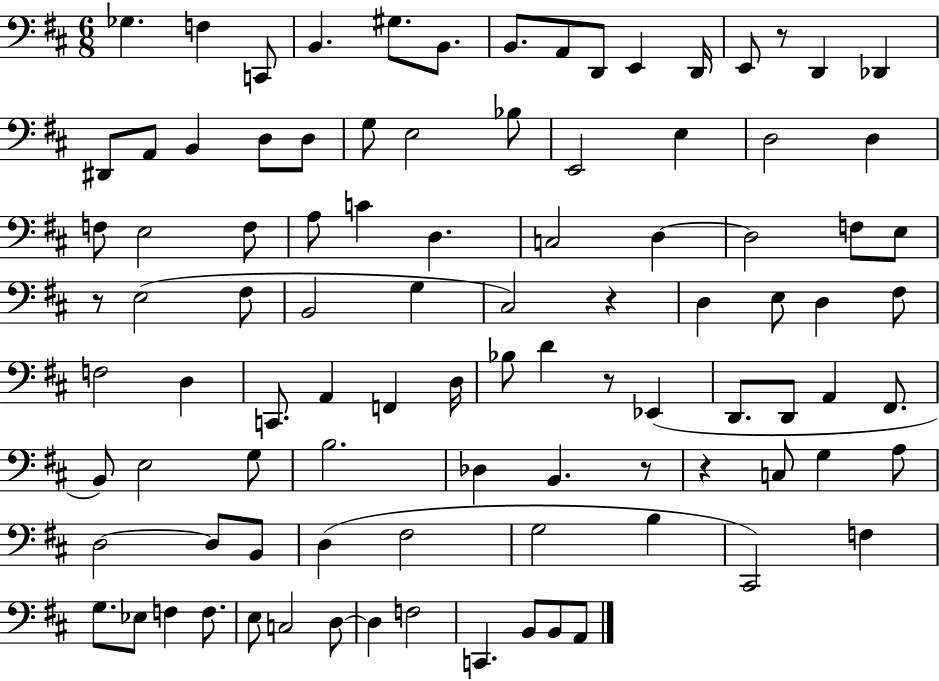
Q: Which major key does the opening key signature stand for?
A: D major